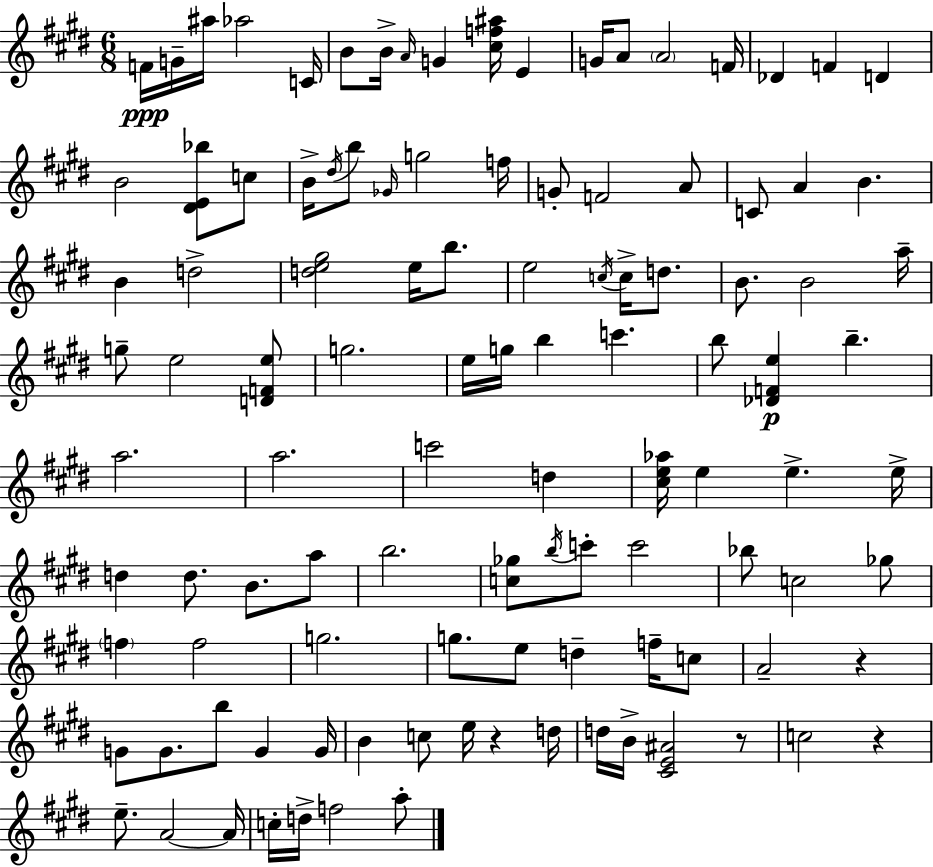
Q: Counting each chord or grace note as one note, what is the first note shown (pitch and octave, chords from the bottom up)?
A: F4